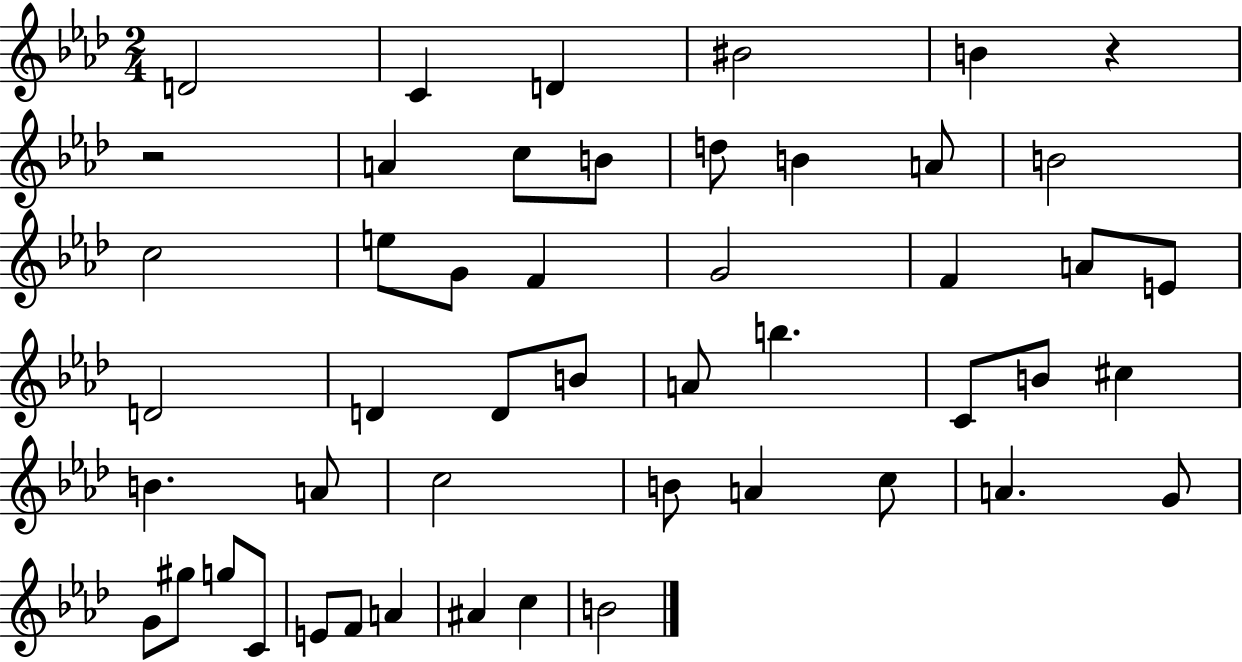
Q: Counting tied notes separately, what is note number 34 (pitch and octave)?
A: A4